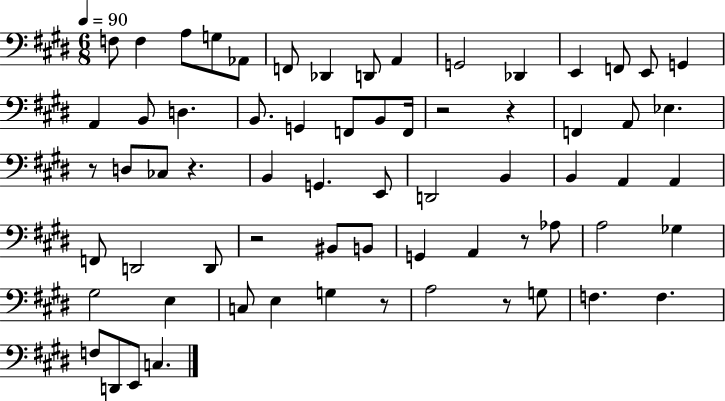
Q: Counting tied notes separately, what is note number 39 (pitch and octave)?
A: D2